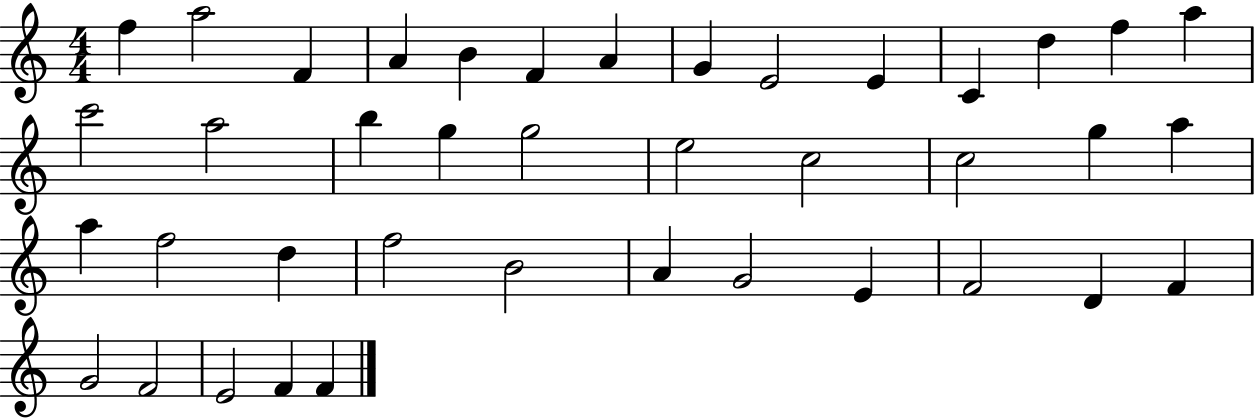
F5/q A5/h F4/q A4/q B4/q F4/q A4/q G4/q E4/h E4/q C4/q D5/q F5/q A5/q C6/h A5/h B5/q G5/q G5/h E5/h C5/h C5/h G5/q A5/q A5/q F5/h D5/q F5/h B4/h A4/q G4/h E4/q F4/h D4/q F4/q G4/h F4/h E4/h F4/q F4/q